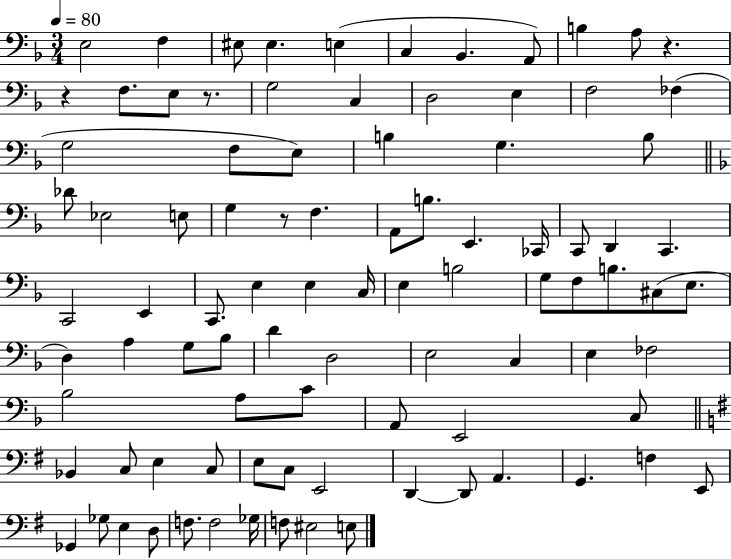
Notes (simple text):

E3/h F3/q E#3/e E#3/q. E3/q C3/q Bb2/q. A2/e B3/q A3/e R/q. R/q F3/e. E3/e R/e. G3/h C3/q D3/h E3/q F3/h Fb3/q G3/h F3/e E3/e B3/q G3/q. B3/e Db4/e Eb3/h E3/e G3/q R/e F3/q. A2/e B3/e. E2/q. Cb2/s C2/e D2/q C2/q. C2/h E2/q C2/e. E3/q E3/q C3/s E3/q B3/h G3/e F3/e B3/e. C#3/e E3/e. D3/q A3/q G3/e Bb3/e D4/q D3/h E3/h C3/q E3/q Fb3/h Bb3/h A3/e C4/e A2/e E2/h C3/e Bb2/q C3/e E3/q C3/e E3/e C3/e E2/h D2/q D2/e A2/q. G2/q. F3/q E2/e Gb2/q Gb3/e E3/q D3/e F3/e. F3/h Gb3/s F3/e E#3/h E3/e